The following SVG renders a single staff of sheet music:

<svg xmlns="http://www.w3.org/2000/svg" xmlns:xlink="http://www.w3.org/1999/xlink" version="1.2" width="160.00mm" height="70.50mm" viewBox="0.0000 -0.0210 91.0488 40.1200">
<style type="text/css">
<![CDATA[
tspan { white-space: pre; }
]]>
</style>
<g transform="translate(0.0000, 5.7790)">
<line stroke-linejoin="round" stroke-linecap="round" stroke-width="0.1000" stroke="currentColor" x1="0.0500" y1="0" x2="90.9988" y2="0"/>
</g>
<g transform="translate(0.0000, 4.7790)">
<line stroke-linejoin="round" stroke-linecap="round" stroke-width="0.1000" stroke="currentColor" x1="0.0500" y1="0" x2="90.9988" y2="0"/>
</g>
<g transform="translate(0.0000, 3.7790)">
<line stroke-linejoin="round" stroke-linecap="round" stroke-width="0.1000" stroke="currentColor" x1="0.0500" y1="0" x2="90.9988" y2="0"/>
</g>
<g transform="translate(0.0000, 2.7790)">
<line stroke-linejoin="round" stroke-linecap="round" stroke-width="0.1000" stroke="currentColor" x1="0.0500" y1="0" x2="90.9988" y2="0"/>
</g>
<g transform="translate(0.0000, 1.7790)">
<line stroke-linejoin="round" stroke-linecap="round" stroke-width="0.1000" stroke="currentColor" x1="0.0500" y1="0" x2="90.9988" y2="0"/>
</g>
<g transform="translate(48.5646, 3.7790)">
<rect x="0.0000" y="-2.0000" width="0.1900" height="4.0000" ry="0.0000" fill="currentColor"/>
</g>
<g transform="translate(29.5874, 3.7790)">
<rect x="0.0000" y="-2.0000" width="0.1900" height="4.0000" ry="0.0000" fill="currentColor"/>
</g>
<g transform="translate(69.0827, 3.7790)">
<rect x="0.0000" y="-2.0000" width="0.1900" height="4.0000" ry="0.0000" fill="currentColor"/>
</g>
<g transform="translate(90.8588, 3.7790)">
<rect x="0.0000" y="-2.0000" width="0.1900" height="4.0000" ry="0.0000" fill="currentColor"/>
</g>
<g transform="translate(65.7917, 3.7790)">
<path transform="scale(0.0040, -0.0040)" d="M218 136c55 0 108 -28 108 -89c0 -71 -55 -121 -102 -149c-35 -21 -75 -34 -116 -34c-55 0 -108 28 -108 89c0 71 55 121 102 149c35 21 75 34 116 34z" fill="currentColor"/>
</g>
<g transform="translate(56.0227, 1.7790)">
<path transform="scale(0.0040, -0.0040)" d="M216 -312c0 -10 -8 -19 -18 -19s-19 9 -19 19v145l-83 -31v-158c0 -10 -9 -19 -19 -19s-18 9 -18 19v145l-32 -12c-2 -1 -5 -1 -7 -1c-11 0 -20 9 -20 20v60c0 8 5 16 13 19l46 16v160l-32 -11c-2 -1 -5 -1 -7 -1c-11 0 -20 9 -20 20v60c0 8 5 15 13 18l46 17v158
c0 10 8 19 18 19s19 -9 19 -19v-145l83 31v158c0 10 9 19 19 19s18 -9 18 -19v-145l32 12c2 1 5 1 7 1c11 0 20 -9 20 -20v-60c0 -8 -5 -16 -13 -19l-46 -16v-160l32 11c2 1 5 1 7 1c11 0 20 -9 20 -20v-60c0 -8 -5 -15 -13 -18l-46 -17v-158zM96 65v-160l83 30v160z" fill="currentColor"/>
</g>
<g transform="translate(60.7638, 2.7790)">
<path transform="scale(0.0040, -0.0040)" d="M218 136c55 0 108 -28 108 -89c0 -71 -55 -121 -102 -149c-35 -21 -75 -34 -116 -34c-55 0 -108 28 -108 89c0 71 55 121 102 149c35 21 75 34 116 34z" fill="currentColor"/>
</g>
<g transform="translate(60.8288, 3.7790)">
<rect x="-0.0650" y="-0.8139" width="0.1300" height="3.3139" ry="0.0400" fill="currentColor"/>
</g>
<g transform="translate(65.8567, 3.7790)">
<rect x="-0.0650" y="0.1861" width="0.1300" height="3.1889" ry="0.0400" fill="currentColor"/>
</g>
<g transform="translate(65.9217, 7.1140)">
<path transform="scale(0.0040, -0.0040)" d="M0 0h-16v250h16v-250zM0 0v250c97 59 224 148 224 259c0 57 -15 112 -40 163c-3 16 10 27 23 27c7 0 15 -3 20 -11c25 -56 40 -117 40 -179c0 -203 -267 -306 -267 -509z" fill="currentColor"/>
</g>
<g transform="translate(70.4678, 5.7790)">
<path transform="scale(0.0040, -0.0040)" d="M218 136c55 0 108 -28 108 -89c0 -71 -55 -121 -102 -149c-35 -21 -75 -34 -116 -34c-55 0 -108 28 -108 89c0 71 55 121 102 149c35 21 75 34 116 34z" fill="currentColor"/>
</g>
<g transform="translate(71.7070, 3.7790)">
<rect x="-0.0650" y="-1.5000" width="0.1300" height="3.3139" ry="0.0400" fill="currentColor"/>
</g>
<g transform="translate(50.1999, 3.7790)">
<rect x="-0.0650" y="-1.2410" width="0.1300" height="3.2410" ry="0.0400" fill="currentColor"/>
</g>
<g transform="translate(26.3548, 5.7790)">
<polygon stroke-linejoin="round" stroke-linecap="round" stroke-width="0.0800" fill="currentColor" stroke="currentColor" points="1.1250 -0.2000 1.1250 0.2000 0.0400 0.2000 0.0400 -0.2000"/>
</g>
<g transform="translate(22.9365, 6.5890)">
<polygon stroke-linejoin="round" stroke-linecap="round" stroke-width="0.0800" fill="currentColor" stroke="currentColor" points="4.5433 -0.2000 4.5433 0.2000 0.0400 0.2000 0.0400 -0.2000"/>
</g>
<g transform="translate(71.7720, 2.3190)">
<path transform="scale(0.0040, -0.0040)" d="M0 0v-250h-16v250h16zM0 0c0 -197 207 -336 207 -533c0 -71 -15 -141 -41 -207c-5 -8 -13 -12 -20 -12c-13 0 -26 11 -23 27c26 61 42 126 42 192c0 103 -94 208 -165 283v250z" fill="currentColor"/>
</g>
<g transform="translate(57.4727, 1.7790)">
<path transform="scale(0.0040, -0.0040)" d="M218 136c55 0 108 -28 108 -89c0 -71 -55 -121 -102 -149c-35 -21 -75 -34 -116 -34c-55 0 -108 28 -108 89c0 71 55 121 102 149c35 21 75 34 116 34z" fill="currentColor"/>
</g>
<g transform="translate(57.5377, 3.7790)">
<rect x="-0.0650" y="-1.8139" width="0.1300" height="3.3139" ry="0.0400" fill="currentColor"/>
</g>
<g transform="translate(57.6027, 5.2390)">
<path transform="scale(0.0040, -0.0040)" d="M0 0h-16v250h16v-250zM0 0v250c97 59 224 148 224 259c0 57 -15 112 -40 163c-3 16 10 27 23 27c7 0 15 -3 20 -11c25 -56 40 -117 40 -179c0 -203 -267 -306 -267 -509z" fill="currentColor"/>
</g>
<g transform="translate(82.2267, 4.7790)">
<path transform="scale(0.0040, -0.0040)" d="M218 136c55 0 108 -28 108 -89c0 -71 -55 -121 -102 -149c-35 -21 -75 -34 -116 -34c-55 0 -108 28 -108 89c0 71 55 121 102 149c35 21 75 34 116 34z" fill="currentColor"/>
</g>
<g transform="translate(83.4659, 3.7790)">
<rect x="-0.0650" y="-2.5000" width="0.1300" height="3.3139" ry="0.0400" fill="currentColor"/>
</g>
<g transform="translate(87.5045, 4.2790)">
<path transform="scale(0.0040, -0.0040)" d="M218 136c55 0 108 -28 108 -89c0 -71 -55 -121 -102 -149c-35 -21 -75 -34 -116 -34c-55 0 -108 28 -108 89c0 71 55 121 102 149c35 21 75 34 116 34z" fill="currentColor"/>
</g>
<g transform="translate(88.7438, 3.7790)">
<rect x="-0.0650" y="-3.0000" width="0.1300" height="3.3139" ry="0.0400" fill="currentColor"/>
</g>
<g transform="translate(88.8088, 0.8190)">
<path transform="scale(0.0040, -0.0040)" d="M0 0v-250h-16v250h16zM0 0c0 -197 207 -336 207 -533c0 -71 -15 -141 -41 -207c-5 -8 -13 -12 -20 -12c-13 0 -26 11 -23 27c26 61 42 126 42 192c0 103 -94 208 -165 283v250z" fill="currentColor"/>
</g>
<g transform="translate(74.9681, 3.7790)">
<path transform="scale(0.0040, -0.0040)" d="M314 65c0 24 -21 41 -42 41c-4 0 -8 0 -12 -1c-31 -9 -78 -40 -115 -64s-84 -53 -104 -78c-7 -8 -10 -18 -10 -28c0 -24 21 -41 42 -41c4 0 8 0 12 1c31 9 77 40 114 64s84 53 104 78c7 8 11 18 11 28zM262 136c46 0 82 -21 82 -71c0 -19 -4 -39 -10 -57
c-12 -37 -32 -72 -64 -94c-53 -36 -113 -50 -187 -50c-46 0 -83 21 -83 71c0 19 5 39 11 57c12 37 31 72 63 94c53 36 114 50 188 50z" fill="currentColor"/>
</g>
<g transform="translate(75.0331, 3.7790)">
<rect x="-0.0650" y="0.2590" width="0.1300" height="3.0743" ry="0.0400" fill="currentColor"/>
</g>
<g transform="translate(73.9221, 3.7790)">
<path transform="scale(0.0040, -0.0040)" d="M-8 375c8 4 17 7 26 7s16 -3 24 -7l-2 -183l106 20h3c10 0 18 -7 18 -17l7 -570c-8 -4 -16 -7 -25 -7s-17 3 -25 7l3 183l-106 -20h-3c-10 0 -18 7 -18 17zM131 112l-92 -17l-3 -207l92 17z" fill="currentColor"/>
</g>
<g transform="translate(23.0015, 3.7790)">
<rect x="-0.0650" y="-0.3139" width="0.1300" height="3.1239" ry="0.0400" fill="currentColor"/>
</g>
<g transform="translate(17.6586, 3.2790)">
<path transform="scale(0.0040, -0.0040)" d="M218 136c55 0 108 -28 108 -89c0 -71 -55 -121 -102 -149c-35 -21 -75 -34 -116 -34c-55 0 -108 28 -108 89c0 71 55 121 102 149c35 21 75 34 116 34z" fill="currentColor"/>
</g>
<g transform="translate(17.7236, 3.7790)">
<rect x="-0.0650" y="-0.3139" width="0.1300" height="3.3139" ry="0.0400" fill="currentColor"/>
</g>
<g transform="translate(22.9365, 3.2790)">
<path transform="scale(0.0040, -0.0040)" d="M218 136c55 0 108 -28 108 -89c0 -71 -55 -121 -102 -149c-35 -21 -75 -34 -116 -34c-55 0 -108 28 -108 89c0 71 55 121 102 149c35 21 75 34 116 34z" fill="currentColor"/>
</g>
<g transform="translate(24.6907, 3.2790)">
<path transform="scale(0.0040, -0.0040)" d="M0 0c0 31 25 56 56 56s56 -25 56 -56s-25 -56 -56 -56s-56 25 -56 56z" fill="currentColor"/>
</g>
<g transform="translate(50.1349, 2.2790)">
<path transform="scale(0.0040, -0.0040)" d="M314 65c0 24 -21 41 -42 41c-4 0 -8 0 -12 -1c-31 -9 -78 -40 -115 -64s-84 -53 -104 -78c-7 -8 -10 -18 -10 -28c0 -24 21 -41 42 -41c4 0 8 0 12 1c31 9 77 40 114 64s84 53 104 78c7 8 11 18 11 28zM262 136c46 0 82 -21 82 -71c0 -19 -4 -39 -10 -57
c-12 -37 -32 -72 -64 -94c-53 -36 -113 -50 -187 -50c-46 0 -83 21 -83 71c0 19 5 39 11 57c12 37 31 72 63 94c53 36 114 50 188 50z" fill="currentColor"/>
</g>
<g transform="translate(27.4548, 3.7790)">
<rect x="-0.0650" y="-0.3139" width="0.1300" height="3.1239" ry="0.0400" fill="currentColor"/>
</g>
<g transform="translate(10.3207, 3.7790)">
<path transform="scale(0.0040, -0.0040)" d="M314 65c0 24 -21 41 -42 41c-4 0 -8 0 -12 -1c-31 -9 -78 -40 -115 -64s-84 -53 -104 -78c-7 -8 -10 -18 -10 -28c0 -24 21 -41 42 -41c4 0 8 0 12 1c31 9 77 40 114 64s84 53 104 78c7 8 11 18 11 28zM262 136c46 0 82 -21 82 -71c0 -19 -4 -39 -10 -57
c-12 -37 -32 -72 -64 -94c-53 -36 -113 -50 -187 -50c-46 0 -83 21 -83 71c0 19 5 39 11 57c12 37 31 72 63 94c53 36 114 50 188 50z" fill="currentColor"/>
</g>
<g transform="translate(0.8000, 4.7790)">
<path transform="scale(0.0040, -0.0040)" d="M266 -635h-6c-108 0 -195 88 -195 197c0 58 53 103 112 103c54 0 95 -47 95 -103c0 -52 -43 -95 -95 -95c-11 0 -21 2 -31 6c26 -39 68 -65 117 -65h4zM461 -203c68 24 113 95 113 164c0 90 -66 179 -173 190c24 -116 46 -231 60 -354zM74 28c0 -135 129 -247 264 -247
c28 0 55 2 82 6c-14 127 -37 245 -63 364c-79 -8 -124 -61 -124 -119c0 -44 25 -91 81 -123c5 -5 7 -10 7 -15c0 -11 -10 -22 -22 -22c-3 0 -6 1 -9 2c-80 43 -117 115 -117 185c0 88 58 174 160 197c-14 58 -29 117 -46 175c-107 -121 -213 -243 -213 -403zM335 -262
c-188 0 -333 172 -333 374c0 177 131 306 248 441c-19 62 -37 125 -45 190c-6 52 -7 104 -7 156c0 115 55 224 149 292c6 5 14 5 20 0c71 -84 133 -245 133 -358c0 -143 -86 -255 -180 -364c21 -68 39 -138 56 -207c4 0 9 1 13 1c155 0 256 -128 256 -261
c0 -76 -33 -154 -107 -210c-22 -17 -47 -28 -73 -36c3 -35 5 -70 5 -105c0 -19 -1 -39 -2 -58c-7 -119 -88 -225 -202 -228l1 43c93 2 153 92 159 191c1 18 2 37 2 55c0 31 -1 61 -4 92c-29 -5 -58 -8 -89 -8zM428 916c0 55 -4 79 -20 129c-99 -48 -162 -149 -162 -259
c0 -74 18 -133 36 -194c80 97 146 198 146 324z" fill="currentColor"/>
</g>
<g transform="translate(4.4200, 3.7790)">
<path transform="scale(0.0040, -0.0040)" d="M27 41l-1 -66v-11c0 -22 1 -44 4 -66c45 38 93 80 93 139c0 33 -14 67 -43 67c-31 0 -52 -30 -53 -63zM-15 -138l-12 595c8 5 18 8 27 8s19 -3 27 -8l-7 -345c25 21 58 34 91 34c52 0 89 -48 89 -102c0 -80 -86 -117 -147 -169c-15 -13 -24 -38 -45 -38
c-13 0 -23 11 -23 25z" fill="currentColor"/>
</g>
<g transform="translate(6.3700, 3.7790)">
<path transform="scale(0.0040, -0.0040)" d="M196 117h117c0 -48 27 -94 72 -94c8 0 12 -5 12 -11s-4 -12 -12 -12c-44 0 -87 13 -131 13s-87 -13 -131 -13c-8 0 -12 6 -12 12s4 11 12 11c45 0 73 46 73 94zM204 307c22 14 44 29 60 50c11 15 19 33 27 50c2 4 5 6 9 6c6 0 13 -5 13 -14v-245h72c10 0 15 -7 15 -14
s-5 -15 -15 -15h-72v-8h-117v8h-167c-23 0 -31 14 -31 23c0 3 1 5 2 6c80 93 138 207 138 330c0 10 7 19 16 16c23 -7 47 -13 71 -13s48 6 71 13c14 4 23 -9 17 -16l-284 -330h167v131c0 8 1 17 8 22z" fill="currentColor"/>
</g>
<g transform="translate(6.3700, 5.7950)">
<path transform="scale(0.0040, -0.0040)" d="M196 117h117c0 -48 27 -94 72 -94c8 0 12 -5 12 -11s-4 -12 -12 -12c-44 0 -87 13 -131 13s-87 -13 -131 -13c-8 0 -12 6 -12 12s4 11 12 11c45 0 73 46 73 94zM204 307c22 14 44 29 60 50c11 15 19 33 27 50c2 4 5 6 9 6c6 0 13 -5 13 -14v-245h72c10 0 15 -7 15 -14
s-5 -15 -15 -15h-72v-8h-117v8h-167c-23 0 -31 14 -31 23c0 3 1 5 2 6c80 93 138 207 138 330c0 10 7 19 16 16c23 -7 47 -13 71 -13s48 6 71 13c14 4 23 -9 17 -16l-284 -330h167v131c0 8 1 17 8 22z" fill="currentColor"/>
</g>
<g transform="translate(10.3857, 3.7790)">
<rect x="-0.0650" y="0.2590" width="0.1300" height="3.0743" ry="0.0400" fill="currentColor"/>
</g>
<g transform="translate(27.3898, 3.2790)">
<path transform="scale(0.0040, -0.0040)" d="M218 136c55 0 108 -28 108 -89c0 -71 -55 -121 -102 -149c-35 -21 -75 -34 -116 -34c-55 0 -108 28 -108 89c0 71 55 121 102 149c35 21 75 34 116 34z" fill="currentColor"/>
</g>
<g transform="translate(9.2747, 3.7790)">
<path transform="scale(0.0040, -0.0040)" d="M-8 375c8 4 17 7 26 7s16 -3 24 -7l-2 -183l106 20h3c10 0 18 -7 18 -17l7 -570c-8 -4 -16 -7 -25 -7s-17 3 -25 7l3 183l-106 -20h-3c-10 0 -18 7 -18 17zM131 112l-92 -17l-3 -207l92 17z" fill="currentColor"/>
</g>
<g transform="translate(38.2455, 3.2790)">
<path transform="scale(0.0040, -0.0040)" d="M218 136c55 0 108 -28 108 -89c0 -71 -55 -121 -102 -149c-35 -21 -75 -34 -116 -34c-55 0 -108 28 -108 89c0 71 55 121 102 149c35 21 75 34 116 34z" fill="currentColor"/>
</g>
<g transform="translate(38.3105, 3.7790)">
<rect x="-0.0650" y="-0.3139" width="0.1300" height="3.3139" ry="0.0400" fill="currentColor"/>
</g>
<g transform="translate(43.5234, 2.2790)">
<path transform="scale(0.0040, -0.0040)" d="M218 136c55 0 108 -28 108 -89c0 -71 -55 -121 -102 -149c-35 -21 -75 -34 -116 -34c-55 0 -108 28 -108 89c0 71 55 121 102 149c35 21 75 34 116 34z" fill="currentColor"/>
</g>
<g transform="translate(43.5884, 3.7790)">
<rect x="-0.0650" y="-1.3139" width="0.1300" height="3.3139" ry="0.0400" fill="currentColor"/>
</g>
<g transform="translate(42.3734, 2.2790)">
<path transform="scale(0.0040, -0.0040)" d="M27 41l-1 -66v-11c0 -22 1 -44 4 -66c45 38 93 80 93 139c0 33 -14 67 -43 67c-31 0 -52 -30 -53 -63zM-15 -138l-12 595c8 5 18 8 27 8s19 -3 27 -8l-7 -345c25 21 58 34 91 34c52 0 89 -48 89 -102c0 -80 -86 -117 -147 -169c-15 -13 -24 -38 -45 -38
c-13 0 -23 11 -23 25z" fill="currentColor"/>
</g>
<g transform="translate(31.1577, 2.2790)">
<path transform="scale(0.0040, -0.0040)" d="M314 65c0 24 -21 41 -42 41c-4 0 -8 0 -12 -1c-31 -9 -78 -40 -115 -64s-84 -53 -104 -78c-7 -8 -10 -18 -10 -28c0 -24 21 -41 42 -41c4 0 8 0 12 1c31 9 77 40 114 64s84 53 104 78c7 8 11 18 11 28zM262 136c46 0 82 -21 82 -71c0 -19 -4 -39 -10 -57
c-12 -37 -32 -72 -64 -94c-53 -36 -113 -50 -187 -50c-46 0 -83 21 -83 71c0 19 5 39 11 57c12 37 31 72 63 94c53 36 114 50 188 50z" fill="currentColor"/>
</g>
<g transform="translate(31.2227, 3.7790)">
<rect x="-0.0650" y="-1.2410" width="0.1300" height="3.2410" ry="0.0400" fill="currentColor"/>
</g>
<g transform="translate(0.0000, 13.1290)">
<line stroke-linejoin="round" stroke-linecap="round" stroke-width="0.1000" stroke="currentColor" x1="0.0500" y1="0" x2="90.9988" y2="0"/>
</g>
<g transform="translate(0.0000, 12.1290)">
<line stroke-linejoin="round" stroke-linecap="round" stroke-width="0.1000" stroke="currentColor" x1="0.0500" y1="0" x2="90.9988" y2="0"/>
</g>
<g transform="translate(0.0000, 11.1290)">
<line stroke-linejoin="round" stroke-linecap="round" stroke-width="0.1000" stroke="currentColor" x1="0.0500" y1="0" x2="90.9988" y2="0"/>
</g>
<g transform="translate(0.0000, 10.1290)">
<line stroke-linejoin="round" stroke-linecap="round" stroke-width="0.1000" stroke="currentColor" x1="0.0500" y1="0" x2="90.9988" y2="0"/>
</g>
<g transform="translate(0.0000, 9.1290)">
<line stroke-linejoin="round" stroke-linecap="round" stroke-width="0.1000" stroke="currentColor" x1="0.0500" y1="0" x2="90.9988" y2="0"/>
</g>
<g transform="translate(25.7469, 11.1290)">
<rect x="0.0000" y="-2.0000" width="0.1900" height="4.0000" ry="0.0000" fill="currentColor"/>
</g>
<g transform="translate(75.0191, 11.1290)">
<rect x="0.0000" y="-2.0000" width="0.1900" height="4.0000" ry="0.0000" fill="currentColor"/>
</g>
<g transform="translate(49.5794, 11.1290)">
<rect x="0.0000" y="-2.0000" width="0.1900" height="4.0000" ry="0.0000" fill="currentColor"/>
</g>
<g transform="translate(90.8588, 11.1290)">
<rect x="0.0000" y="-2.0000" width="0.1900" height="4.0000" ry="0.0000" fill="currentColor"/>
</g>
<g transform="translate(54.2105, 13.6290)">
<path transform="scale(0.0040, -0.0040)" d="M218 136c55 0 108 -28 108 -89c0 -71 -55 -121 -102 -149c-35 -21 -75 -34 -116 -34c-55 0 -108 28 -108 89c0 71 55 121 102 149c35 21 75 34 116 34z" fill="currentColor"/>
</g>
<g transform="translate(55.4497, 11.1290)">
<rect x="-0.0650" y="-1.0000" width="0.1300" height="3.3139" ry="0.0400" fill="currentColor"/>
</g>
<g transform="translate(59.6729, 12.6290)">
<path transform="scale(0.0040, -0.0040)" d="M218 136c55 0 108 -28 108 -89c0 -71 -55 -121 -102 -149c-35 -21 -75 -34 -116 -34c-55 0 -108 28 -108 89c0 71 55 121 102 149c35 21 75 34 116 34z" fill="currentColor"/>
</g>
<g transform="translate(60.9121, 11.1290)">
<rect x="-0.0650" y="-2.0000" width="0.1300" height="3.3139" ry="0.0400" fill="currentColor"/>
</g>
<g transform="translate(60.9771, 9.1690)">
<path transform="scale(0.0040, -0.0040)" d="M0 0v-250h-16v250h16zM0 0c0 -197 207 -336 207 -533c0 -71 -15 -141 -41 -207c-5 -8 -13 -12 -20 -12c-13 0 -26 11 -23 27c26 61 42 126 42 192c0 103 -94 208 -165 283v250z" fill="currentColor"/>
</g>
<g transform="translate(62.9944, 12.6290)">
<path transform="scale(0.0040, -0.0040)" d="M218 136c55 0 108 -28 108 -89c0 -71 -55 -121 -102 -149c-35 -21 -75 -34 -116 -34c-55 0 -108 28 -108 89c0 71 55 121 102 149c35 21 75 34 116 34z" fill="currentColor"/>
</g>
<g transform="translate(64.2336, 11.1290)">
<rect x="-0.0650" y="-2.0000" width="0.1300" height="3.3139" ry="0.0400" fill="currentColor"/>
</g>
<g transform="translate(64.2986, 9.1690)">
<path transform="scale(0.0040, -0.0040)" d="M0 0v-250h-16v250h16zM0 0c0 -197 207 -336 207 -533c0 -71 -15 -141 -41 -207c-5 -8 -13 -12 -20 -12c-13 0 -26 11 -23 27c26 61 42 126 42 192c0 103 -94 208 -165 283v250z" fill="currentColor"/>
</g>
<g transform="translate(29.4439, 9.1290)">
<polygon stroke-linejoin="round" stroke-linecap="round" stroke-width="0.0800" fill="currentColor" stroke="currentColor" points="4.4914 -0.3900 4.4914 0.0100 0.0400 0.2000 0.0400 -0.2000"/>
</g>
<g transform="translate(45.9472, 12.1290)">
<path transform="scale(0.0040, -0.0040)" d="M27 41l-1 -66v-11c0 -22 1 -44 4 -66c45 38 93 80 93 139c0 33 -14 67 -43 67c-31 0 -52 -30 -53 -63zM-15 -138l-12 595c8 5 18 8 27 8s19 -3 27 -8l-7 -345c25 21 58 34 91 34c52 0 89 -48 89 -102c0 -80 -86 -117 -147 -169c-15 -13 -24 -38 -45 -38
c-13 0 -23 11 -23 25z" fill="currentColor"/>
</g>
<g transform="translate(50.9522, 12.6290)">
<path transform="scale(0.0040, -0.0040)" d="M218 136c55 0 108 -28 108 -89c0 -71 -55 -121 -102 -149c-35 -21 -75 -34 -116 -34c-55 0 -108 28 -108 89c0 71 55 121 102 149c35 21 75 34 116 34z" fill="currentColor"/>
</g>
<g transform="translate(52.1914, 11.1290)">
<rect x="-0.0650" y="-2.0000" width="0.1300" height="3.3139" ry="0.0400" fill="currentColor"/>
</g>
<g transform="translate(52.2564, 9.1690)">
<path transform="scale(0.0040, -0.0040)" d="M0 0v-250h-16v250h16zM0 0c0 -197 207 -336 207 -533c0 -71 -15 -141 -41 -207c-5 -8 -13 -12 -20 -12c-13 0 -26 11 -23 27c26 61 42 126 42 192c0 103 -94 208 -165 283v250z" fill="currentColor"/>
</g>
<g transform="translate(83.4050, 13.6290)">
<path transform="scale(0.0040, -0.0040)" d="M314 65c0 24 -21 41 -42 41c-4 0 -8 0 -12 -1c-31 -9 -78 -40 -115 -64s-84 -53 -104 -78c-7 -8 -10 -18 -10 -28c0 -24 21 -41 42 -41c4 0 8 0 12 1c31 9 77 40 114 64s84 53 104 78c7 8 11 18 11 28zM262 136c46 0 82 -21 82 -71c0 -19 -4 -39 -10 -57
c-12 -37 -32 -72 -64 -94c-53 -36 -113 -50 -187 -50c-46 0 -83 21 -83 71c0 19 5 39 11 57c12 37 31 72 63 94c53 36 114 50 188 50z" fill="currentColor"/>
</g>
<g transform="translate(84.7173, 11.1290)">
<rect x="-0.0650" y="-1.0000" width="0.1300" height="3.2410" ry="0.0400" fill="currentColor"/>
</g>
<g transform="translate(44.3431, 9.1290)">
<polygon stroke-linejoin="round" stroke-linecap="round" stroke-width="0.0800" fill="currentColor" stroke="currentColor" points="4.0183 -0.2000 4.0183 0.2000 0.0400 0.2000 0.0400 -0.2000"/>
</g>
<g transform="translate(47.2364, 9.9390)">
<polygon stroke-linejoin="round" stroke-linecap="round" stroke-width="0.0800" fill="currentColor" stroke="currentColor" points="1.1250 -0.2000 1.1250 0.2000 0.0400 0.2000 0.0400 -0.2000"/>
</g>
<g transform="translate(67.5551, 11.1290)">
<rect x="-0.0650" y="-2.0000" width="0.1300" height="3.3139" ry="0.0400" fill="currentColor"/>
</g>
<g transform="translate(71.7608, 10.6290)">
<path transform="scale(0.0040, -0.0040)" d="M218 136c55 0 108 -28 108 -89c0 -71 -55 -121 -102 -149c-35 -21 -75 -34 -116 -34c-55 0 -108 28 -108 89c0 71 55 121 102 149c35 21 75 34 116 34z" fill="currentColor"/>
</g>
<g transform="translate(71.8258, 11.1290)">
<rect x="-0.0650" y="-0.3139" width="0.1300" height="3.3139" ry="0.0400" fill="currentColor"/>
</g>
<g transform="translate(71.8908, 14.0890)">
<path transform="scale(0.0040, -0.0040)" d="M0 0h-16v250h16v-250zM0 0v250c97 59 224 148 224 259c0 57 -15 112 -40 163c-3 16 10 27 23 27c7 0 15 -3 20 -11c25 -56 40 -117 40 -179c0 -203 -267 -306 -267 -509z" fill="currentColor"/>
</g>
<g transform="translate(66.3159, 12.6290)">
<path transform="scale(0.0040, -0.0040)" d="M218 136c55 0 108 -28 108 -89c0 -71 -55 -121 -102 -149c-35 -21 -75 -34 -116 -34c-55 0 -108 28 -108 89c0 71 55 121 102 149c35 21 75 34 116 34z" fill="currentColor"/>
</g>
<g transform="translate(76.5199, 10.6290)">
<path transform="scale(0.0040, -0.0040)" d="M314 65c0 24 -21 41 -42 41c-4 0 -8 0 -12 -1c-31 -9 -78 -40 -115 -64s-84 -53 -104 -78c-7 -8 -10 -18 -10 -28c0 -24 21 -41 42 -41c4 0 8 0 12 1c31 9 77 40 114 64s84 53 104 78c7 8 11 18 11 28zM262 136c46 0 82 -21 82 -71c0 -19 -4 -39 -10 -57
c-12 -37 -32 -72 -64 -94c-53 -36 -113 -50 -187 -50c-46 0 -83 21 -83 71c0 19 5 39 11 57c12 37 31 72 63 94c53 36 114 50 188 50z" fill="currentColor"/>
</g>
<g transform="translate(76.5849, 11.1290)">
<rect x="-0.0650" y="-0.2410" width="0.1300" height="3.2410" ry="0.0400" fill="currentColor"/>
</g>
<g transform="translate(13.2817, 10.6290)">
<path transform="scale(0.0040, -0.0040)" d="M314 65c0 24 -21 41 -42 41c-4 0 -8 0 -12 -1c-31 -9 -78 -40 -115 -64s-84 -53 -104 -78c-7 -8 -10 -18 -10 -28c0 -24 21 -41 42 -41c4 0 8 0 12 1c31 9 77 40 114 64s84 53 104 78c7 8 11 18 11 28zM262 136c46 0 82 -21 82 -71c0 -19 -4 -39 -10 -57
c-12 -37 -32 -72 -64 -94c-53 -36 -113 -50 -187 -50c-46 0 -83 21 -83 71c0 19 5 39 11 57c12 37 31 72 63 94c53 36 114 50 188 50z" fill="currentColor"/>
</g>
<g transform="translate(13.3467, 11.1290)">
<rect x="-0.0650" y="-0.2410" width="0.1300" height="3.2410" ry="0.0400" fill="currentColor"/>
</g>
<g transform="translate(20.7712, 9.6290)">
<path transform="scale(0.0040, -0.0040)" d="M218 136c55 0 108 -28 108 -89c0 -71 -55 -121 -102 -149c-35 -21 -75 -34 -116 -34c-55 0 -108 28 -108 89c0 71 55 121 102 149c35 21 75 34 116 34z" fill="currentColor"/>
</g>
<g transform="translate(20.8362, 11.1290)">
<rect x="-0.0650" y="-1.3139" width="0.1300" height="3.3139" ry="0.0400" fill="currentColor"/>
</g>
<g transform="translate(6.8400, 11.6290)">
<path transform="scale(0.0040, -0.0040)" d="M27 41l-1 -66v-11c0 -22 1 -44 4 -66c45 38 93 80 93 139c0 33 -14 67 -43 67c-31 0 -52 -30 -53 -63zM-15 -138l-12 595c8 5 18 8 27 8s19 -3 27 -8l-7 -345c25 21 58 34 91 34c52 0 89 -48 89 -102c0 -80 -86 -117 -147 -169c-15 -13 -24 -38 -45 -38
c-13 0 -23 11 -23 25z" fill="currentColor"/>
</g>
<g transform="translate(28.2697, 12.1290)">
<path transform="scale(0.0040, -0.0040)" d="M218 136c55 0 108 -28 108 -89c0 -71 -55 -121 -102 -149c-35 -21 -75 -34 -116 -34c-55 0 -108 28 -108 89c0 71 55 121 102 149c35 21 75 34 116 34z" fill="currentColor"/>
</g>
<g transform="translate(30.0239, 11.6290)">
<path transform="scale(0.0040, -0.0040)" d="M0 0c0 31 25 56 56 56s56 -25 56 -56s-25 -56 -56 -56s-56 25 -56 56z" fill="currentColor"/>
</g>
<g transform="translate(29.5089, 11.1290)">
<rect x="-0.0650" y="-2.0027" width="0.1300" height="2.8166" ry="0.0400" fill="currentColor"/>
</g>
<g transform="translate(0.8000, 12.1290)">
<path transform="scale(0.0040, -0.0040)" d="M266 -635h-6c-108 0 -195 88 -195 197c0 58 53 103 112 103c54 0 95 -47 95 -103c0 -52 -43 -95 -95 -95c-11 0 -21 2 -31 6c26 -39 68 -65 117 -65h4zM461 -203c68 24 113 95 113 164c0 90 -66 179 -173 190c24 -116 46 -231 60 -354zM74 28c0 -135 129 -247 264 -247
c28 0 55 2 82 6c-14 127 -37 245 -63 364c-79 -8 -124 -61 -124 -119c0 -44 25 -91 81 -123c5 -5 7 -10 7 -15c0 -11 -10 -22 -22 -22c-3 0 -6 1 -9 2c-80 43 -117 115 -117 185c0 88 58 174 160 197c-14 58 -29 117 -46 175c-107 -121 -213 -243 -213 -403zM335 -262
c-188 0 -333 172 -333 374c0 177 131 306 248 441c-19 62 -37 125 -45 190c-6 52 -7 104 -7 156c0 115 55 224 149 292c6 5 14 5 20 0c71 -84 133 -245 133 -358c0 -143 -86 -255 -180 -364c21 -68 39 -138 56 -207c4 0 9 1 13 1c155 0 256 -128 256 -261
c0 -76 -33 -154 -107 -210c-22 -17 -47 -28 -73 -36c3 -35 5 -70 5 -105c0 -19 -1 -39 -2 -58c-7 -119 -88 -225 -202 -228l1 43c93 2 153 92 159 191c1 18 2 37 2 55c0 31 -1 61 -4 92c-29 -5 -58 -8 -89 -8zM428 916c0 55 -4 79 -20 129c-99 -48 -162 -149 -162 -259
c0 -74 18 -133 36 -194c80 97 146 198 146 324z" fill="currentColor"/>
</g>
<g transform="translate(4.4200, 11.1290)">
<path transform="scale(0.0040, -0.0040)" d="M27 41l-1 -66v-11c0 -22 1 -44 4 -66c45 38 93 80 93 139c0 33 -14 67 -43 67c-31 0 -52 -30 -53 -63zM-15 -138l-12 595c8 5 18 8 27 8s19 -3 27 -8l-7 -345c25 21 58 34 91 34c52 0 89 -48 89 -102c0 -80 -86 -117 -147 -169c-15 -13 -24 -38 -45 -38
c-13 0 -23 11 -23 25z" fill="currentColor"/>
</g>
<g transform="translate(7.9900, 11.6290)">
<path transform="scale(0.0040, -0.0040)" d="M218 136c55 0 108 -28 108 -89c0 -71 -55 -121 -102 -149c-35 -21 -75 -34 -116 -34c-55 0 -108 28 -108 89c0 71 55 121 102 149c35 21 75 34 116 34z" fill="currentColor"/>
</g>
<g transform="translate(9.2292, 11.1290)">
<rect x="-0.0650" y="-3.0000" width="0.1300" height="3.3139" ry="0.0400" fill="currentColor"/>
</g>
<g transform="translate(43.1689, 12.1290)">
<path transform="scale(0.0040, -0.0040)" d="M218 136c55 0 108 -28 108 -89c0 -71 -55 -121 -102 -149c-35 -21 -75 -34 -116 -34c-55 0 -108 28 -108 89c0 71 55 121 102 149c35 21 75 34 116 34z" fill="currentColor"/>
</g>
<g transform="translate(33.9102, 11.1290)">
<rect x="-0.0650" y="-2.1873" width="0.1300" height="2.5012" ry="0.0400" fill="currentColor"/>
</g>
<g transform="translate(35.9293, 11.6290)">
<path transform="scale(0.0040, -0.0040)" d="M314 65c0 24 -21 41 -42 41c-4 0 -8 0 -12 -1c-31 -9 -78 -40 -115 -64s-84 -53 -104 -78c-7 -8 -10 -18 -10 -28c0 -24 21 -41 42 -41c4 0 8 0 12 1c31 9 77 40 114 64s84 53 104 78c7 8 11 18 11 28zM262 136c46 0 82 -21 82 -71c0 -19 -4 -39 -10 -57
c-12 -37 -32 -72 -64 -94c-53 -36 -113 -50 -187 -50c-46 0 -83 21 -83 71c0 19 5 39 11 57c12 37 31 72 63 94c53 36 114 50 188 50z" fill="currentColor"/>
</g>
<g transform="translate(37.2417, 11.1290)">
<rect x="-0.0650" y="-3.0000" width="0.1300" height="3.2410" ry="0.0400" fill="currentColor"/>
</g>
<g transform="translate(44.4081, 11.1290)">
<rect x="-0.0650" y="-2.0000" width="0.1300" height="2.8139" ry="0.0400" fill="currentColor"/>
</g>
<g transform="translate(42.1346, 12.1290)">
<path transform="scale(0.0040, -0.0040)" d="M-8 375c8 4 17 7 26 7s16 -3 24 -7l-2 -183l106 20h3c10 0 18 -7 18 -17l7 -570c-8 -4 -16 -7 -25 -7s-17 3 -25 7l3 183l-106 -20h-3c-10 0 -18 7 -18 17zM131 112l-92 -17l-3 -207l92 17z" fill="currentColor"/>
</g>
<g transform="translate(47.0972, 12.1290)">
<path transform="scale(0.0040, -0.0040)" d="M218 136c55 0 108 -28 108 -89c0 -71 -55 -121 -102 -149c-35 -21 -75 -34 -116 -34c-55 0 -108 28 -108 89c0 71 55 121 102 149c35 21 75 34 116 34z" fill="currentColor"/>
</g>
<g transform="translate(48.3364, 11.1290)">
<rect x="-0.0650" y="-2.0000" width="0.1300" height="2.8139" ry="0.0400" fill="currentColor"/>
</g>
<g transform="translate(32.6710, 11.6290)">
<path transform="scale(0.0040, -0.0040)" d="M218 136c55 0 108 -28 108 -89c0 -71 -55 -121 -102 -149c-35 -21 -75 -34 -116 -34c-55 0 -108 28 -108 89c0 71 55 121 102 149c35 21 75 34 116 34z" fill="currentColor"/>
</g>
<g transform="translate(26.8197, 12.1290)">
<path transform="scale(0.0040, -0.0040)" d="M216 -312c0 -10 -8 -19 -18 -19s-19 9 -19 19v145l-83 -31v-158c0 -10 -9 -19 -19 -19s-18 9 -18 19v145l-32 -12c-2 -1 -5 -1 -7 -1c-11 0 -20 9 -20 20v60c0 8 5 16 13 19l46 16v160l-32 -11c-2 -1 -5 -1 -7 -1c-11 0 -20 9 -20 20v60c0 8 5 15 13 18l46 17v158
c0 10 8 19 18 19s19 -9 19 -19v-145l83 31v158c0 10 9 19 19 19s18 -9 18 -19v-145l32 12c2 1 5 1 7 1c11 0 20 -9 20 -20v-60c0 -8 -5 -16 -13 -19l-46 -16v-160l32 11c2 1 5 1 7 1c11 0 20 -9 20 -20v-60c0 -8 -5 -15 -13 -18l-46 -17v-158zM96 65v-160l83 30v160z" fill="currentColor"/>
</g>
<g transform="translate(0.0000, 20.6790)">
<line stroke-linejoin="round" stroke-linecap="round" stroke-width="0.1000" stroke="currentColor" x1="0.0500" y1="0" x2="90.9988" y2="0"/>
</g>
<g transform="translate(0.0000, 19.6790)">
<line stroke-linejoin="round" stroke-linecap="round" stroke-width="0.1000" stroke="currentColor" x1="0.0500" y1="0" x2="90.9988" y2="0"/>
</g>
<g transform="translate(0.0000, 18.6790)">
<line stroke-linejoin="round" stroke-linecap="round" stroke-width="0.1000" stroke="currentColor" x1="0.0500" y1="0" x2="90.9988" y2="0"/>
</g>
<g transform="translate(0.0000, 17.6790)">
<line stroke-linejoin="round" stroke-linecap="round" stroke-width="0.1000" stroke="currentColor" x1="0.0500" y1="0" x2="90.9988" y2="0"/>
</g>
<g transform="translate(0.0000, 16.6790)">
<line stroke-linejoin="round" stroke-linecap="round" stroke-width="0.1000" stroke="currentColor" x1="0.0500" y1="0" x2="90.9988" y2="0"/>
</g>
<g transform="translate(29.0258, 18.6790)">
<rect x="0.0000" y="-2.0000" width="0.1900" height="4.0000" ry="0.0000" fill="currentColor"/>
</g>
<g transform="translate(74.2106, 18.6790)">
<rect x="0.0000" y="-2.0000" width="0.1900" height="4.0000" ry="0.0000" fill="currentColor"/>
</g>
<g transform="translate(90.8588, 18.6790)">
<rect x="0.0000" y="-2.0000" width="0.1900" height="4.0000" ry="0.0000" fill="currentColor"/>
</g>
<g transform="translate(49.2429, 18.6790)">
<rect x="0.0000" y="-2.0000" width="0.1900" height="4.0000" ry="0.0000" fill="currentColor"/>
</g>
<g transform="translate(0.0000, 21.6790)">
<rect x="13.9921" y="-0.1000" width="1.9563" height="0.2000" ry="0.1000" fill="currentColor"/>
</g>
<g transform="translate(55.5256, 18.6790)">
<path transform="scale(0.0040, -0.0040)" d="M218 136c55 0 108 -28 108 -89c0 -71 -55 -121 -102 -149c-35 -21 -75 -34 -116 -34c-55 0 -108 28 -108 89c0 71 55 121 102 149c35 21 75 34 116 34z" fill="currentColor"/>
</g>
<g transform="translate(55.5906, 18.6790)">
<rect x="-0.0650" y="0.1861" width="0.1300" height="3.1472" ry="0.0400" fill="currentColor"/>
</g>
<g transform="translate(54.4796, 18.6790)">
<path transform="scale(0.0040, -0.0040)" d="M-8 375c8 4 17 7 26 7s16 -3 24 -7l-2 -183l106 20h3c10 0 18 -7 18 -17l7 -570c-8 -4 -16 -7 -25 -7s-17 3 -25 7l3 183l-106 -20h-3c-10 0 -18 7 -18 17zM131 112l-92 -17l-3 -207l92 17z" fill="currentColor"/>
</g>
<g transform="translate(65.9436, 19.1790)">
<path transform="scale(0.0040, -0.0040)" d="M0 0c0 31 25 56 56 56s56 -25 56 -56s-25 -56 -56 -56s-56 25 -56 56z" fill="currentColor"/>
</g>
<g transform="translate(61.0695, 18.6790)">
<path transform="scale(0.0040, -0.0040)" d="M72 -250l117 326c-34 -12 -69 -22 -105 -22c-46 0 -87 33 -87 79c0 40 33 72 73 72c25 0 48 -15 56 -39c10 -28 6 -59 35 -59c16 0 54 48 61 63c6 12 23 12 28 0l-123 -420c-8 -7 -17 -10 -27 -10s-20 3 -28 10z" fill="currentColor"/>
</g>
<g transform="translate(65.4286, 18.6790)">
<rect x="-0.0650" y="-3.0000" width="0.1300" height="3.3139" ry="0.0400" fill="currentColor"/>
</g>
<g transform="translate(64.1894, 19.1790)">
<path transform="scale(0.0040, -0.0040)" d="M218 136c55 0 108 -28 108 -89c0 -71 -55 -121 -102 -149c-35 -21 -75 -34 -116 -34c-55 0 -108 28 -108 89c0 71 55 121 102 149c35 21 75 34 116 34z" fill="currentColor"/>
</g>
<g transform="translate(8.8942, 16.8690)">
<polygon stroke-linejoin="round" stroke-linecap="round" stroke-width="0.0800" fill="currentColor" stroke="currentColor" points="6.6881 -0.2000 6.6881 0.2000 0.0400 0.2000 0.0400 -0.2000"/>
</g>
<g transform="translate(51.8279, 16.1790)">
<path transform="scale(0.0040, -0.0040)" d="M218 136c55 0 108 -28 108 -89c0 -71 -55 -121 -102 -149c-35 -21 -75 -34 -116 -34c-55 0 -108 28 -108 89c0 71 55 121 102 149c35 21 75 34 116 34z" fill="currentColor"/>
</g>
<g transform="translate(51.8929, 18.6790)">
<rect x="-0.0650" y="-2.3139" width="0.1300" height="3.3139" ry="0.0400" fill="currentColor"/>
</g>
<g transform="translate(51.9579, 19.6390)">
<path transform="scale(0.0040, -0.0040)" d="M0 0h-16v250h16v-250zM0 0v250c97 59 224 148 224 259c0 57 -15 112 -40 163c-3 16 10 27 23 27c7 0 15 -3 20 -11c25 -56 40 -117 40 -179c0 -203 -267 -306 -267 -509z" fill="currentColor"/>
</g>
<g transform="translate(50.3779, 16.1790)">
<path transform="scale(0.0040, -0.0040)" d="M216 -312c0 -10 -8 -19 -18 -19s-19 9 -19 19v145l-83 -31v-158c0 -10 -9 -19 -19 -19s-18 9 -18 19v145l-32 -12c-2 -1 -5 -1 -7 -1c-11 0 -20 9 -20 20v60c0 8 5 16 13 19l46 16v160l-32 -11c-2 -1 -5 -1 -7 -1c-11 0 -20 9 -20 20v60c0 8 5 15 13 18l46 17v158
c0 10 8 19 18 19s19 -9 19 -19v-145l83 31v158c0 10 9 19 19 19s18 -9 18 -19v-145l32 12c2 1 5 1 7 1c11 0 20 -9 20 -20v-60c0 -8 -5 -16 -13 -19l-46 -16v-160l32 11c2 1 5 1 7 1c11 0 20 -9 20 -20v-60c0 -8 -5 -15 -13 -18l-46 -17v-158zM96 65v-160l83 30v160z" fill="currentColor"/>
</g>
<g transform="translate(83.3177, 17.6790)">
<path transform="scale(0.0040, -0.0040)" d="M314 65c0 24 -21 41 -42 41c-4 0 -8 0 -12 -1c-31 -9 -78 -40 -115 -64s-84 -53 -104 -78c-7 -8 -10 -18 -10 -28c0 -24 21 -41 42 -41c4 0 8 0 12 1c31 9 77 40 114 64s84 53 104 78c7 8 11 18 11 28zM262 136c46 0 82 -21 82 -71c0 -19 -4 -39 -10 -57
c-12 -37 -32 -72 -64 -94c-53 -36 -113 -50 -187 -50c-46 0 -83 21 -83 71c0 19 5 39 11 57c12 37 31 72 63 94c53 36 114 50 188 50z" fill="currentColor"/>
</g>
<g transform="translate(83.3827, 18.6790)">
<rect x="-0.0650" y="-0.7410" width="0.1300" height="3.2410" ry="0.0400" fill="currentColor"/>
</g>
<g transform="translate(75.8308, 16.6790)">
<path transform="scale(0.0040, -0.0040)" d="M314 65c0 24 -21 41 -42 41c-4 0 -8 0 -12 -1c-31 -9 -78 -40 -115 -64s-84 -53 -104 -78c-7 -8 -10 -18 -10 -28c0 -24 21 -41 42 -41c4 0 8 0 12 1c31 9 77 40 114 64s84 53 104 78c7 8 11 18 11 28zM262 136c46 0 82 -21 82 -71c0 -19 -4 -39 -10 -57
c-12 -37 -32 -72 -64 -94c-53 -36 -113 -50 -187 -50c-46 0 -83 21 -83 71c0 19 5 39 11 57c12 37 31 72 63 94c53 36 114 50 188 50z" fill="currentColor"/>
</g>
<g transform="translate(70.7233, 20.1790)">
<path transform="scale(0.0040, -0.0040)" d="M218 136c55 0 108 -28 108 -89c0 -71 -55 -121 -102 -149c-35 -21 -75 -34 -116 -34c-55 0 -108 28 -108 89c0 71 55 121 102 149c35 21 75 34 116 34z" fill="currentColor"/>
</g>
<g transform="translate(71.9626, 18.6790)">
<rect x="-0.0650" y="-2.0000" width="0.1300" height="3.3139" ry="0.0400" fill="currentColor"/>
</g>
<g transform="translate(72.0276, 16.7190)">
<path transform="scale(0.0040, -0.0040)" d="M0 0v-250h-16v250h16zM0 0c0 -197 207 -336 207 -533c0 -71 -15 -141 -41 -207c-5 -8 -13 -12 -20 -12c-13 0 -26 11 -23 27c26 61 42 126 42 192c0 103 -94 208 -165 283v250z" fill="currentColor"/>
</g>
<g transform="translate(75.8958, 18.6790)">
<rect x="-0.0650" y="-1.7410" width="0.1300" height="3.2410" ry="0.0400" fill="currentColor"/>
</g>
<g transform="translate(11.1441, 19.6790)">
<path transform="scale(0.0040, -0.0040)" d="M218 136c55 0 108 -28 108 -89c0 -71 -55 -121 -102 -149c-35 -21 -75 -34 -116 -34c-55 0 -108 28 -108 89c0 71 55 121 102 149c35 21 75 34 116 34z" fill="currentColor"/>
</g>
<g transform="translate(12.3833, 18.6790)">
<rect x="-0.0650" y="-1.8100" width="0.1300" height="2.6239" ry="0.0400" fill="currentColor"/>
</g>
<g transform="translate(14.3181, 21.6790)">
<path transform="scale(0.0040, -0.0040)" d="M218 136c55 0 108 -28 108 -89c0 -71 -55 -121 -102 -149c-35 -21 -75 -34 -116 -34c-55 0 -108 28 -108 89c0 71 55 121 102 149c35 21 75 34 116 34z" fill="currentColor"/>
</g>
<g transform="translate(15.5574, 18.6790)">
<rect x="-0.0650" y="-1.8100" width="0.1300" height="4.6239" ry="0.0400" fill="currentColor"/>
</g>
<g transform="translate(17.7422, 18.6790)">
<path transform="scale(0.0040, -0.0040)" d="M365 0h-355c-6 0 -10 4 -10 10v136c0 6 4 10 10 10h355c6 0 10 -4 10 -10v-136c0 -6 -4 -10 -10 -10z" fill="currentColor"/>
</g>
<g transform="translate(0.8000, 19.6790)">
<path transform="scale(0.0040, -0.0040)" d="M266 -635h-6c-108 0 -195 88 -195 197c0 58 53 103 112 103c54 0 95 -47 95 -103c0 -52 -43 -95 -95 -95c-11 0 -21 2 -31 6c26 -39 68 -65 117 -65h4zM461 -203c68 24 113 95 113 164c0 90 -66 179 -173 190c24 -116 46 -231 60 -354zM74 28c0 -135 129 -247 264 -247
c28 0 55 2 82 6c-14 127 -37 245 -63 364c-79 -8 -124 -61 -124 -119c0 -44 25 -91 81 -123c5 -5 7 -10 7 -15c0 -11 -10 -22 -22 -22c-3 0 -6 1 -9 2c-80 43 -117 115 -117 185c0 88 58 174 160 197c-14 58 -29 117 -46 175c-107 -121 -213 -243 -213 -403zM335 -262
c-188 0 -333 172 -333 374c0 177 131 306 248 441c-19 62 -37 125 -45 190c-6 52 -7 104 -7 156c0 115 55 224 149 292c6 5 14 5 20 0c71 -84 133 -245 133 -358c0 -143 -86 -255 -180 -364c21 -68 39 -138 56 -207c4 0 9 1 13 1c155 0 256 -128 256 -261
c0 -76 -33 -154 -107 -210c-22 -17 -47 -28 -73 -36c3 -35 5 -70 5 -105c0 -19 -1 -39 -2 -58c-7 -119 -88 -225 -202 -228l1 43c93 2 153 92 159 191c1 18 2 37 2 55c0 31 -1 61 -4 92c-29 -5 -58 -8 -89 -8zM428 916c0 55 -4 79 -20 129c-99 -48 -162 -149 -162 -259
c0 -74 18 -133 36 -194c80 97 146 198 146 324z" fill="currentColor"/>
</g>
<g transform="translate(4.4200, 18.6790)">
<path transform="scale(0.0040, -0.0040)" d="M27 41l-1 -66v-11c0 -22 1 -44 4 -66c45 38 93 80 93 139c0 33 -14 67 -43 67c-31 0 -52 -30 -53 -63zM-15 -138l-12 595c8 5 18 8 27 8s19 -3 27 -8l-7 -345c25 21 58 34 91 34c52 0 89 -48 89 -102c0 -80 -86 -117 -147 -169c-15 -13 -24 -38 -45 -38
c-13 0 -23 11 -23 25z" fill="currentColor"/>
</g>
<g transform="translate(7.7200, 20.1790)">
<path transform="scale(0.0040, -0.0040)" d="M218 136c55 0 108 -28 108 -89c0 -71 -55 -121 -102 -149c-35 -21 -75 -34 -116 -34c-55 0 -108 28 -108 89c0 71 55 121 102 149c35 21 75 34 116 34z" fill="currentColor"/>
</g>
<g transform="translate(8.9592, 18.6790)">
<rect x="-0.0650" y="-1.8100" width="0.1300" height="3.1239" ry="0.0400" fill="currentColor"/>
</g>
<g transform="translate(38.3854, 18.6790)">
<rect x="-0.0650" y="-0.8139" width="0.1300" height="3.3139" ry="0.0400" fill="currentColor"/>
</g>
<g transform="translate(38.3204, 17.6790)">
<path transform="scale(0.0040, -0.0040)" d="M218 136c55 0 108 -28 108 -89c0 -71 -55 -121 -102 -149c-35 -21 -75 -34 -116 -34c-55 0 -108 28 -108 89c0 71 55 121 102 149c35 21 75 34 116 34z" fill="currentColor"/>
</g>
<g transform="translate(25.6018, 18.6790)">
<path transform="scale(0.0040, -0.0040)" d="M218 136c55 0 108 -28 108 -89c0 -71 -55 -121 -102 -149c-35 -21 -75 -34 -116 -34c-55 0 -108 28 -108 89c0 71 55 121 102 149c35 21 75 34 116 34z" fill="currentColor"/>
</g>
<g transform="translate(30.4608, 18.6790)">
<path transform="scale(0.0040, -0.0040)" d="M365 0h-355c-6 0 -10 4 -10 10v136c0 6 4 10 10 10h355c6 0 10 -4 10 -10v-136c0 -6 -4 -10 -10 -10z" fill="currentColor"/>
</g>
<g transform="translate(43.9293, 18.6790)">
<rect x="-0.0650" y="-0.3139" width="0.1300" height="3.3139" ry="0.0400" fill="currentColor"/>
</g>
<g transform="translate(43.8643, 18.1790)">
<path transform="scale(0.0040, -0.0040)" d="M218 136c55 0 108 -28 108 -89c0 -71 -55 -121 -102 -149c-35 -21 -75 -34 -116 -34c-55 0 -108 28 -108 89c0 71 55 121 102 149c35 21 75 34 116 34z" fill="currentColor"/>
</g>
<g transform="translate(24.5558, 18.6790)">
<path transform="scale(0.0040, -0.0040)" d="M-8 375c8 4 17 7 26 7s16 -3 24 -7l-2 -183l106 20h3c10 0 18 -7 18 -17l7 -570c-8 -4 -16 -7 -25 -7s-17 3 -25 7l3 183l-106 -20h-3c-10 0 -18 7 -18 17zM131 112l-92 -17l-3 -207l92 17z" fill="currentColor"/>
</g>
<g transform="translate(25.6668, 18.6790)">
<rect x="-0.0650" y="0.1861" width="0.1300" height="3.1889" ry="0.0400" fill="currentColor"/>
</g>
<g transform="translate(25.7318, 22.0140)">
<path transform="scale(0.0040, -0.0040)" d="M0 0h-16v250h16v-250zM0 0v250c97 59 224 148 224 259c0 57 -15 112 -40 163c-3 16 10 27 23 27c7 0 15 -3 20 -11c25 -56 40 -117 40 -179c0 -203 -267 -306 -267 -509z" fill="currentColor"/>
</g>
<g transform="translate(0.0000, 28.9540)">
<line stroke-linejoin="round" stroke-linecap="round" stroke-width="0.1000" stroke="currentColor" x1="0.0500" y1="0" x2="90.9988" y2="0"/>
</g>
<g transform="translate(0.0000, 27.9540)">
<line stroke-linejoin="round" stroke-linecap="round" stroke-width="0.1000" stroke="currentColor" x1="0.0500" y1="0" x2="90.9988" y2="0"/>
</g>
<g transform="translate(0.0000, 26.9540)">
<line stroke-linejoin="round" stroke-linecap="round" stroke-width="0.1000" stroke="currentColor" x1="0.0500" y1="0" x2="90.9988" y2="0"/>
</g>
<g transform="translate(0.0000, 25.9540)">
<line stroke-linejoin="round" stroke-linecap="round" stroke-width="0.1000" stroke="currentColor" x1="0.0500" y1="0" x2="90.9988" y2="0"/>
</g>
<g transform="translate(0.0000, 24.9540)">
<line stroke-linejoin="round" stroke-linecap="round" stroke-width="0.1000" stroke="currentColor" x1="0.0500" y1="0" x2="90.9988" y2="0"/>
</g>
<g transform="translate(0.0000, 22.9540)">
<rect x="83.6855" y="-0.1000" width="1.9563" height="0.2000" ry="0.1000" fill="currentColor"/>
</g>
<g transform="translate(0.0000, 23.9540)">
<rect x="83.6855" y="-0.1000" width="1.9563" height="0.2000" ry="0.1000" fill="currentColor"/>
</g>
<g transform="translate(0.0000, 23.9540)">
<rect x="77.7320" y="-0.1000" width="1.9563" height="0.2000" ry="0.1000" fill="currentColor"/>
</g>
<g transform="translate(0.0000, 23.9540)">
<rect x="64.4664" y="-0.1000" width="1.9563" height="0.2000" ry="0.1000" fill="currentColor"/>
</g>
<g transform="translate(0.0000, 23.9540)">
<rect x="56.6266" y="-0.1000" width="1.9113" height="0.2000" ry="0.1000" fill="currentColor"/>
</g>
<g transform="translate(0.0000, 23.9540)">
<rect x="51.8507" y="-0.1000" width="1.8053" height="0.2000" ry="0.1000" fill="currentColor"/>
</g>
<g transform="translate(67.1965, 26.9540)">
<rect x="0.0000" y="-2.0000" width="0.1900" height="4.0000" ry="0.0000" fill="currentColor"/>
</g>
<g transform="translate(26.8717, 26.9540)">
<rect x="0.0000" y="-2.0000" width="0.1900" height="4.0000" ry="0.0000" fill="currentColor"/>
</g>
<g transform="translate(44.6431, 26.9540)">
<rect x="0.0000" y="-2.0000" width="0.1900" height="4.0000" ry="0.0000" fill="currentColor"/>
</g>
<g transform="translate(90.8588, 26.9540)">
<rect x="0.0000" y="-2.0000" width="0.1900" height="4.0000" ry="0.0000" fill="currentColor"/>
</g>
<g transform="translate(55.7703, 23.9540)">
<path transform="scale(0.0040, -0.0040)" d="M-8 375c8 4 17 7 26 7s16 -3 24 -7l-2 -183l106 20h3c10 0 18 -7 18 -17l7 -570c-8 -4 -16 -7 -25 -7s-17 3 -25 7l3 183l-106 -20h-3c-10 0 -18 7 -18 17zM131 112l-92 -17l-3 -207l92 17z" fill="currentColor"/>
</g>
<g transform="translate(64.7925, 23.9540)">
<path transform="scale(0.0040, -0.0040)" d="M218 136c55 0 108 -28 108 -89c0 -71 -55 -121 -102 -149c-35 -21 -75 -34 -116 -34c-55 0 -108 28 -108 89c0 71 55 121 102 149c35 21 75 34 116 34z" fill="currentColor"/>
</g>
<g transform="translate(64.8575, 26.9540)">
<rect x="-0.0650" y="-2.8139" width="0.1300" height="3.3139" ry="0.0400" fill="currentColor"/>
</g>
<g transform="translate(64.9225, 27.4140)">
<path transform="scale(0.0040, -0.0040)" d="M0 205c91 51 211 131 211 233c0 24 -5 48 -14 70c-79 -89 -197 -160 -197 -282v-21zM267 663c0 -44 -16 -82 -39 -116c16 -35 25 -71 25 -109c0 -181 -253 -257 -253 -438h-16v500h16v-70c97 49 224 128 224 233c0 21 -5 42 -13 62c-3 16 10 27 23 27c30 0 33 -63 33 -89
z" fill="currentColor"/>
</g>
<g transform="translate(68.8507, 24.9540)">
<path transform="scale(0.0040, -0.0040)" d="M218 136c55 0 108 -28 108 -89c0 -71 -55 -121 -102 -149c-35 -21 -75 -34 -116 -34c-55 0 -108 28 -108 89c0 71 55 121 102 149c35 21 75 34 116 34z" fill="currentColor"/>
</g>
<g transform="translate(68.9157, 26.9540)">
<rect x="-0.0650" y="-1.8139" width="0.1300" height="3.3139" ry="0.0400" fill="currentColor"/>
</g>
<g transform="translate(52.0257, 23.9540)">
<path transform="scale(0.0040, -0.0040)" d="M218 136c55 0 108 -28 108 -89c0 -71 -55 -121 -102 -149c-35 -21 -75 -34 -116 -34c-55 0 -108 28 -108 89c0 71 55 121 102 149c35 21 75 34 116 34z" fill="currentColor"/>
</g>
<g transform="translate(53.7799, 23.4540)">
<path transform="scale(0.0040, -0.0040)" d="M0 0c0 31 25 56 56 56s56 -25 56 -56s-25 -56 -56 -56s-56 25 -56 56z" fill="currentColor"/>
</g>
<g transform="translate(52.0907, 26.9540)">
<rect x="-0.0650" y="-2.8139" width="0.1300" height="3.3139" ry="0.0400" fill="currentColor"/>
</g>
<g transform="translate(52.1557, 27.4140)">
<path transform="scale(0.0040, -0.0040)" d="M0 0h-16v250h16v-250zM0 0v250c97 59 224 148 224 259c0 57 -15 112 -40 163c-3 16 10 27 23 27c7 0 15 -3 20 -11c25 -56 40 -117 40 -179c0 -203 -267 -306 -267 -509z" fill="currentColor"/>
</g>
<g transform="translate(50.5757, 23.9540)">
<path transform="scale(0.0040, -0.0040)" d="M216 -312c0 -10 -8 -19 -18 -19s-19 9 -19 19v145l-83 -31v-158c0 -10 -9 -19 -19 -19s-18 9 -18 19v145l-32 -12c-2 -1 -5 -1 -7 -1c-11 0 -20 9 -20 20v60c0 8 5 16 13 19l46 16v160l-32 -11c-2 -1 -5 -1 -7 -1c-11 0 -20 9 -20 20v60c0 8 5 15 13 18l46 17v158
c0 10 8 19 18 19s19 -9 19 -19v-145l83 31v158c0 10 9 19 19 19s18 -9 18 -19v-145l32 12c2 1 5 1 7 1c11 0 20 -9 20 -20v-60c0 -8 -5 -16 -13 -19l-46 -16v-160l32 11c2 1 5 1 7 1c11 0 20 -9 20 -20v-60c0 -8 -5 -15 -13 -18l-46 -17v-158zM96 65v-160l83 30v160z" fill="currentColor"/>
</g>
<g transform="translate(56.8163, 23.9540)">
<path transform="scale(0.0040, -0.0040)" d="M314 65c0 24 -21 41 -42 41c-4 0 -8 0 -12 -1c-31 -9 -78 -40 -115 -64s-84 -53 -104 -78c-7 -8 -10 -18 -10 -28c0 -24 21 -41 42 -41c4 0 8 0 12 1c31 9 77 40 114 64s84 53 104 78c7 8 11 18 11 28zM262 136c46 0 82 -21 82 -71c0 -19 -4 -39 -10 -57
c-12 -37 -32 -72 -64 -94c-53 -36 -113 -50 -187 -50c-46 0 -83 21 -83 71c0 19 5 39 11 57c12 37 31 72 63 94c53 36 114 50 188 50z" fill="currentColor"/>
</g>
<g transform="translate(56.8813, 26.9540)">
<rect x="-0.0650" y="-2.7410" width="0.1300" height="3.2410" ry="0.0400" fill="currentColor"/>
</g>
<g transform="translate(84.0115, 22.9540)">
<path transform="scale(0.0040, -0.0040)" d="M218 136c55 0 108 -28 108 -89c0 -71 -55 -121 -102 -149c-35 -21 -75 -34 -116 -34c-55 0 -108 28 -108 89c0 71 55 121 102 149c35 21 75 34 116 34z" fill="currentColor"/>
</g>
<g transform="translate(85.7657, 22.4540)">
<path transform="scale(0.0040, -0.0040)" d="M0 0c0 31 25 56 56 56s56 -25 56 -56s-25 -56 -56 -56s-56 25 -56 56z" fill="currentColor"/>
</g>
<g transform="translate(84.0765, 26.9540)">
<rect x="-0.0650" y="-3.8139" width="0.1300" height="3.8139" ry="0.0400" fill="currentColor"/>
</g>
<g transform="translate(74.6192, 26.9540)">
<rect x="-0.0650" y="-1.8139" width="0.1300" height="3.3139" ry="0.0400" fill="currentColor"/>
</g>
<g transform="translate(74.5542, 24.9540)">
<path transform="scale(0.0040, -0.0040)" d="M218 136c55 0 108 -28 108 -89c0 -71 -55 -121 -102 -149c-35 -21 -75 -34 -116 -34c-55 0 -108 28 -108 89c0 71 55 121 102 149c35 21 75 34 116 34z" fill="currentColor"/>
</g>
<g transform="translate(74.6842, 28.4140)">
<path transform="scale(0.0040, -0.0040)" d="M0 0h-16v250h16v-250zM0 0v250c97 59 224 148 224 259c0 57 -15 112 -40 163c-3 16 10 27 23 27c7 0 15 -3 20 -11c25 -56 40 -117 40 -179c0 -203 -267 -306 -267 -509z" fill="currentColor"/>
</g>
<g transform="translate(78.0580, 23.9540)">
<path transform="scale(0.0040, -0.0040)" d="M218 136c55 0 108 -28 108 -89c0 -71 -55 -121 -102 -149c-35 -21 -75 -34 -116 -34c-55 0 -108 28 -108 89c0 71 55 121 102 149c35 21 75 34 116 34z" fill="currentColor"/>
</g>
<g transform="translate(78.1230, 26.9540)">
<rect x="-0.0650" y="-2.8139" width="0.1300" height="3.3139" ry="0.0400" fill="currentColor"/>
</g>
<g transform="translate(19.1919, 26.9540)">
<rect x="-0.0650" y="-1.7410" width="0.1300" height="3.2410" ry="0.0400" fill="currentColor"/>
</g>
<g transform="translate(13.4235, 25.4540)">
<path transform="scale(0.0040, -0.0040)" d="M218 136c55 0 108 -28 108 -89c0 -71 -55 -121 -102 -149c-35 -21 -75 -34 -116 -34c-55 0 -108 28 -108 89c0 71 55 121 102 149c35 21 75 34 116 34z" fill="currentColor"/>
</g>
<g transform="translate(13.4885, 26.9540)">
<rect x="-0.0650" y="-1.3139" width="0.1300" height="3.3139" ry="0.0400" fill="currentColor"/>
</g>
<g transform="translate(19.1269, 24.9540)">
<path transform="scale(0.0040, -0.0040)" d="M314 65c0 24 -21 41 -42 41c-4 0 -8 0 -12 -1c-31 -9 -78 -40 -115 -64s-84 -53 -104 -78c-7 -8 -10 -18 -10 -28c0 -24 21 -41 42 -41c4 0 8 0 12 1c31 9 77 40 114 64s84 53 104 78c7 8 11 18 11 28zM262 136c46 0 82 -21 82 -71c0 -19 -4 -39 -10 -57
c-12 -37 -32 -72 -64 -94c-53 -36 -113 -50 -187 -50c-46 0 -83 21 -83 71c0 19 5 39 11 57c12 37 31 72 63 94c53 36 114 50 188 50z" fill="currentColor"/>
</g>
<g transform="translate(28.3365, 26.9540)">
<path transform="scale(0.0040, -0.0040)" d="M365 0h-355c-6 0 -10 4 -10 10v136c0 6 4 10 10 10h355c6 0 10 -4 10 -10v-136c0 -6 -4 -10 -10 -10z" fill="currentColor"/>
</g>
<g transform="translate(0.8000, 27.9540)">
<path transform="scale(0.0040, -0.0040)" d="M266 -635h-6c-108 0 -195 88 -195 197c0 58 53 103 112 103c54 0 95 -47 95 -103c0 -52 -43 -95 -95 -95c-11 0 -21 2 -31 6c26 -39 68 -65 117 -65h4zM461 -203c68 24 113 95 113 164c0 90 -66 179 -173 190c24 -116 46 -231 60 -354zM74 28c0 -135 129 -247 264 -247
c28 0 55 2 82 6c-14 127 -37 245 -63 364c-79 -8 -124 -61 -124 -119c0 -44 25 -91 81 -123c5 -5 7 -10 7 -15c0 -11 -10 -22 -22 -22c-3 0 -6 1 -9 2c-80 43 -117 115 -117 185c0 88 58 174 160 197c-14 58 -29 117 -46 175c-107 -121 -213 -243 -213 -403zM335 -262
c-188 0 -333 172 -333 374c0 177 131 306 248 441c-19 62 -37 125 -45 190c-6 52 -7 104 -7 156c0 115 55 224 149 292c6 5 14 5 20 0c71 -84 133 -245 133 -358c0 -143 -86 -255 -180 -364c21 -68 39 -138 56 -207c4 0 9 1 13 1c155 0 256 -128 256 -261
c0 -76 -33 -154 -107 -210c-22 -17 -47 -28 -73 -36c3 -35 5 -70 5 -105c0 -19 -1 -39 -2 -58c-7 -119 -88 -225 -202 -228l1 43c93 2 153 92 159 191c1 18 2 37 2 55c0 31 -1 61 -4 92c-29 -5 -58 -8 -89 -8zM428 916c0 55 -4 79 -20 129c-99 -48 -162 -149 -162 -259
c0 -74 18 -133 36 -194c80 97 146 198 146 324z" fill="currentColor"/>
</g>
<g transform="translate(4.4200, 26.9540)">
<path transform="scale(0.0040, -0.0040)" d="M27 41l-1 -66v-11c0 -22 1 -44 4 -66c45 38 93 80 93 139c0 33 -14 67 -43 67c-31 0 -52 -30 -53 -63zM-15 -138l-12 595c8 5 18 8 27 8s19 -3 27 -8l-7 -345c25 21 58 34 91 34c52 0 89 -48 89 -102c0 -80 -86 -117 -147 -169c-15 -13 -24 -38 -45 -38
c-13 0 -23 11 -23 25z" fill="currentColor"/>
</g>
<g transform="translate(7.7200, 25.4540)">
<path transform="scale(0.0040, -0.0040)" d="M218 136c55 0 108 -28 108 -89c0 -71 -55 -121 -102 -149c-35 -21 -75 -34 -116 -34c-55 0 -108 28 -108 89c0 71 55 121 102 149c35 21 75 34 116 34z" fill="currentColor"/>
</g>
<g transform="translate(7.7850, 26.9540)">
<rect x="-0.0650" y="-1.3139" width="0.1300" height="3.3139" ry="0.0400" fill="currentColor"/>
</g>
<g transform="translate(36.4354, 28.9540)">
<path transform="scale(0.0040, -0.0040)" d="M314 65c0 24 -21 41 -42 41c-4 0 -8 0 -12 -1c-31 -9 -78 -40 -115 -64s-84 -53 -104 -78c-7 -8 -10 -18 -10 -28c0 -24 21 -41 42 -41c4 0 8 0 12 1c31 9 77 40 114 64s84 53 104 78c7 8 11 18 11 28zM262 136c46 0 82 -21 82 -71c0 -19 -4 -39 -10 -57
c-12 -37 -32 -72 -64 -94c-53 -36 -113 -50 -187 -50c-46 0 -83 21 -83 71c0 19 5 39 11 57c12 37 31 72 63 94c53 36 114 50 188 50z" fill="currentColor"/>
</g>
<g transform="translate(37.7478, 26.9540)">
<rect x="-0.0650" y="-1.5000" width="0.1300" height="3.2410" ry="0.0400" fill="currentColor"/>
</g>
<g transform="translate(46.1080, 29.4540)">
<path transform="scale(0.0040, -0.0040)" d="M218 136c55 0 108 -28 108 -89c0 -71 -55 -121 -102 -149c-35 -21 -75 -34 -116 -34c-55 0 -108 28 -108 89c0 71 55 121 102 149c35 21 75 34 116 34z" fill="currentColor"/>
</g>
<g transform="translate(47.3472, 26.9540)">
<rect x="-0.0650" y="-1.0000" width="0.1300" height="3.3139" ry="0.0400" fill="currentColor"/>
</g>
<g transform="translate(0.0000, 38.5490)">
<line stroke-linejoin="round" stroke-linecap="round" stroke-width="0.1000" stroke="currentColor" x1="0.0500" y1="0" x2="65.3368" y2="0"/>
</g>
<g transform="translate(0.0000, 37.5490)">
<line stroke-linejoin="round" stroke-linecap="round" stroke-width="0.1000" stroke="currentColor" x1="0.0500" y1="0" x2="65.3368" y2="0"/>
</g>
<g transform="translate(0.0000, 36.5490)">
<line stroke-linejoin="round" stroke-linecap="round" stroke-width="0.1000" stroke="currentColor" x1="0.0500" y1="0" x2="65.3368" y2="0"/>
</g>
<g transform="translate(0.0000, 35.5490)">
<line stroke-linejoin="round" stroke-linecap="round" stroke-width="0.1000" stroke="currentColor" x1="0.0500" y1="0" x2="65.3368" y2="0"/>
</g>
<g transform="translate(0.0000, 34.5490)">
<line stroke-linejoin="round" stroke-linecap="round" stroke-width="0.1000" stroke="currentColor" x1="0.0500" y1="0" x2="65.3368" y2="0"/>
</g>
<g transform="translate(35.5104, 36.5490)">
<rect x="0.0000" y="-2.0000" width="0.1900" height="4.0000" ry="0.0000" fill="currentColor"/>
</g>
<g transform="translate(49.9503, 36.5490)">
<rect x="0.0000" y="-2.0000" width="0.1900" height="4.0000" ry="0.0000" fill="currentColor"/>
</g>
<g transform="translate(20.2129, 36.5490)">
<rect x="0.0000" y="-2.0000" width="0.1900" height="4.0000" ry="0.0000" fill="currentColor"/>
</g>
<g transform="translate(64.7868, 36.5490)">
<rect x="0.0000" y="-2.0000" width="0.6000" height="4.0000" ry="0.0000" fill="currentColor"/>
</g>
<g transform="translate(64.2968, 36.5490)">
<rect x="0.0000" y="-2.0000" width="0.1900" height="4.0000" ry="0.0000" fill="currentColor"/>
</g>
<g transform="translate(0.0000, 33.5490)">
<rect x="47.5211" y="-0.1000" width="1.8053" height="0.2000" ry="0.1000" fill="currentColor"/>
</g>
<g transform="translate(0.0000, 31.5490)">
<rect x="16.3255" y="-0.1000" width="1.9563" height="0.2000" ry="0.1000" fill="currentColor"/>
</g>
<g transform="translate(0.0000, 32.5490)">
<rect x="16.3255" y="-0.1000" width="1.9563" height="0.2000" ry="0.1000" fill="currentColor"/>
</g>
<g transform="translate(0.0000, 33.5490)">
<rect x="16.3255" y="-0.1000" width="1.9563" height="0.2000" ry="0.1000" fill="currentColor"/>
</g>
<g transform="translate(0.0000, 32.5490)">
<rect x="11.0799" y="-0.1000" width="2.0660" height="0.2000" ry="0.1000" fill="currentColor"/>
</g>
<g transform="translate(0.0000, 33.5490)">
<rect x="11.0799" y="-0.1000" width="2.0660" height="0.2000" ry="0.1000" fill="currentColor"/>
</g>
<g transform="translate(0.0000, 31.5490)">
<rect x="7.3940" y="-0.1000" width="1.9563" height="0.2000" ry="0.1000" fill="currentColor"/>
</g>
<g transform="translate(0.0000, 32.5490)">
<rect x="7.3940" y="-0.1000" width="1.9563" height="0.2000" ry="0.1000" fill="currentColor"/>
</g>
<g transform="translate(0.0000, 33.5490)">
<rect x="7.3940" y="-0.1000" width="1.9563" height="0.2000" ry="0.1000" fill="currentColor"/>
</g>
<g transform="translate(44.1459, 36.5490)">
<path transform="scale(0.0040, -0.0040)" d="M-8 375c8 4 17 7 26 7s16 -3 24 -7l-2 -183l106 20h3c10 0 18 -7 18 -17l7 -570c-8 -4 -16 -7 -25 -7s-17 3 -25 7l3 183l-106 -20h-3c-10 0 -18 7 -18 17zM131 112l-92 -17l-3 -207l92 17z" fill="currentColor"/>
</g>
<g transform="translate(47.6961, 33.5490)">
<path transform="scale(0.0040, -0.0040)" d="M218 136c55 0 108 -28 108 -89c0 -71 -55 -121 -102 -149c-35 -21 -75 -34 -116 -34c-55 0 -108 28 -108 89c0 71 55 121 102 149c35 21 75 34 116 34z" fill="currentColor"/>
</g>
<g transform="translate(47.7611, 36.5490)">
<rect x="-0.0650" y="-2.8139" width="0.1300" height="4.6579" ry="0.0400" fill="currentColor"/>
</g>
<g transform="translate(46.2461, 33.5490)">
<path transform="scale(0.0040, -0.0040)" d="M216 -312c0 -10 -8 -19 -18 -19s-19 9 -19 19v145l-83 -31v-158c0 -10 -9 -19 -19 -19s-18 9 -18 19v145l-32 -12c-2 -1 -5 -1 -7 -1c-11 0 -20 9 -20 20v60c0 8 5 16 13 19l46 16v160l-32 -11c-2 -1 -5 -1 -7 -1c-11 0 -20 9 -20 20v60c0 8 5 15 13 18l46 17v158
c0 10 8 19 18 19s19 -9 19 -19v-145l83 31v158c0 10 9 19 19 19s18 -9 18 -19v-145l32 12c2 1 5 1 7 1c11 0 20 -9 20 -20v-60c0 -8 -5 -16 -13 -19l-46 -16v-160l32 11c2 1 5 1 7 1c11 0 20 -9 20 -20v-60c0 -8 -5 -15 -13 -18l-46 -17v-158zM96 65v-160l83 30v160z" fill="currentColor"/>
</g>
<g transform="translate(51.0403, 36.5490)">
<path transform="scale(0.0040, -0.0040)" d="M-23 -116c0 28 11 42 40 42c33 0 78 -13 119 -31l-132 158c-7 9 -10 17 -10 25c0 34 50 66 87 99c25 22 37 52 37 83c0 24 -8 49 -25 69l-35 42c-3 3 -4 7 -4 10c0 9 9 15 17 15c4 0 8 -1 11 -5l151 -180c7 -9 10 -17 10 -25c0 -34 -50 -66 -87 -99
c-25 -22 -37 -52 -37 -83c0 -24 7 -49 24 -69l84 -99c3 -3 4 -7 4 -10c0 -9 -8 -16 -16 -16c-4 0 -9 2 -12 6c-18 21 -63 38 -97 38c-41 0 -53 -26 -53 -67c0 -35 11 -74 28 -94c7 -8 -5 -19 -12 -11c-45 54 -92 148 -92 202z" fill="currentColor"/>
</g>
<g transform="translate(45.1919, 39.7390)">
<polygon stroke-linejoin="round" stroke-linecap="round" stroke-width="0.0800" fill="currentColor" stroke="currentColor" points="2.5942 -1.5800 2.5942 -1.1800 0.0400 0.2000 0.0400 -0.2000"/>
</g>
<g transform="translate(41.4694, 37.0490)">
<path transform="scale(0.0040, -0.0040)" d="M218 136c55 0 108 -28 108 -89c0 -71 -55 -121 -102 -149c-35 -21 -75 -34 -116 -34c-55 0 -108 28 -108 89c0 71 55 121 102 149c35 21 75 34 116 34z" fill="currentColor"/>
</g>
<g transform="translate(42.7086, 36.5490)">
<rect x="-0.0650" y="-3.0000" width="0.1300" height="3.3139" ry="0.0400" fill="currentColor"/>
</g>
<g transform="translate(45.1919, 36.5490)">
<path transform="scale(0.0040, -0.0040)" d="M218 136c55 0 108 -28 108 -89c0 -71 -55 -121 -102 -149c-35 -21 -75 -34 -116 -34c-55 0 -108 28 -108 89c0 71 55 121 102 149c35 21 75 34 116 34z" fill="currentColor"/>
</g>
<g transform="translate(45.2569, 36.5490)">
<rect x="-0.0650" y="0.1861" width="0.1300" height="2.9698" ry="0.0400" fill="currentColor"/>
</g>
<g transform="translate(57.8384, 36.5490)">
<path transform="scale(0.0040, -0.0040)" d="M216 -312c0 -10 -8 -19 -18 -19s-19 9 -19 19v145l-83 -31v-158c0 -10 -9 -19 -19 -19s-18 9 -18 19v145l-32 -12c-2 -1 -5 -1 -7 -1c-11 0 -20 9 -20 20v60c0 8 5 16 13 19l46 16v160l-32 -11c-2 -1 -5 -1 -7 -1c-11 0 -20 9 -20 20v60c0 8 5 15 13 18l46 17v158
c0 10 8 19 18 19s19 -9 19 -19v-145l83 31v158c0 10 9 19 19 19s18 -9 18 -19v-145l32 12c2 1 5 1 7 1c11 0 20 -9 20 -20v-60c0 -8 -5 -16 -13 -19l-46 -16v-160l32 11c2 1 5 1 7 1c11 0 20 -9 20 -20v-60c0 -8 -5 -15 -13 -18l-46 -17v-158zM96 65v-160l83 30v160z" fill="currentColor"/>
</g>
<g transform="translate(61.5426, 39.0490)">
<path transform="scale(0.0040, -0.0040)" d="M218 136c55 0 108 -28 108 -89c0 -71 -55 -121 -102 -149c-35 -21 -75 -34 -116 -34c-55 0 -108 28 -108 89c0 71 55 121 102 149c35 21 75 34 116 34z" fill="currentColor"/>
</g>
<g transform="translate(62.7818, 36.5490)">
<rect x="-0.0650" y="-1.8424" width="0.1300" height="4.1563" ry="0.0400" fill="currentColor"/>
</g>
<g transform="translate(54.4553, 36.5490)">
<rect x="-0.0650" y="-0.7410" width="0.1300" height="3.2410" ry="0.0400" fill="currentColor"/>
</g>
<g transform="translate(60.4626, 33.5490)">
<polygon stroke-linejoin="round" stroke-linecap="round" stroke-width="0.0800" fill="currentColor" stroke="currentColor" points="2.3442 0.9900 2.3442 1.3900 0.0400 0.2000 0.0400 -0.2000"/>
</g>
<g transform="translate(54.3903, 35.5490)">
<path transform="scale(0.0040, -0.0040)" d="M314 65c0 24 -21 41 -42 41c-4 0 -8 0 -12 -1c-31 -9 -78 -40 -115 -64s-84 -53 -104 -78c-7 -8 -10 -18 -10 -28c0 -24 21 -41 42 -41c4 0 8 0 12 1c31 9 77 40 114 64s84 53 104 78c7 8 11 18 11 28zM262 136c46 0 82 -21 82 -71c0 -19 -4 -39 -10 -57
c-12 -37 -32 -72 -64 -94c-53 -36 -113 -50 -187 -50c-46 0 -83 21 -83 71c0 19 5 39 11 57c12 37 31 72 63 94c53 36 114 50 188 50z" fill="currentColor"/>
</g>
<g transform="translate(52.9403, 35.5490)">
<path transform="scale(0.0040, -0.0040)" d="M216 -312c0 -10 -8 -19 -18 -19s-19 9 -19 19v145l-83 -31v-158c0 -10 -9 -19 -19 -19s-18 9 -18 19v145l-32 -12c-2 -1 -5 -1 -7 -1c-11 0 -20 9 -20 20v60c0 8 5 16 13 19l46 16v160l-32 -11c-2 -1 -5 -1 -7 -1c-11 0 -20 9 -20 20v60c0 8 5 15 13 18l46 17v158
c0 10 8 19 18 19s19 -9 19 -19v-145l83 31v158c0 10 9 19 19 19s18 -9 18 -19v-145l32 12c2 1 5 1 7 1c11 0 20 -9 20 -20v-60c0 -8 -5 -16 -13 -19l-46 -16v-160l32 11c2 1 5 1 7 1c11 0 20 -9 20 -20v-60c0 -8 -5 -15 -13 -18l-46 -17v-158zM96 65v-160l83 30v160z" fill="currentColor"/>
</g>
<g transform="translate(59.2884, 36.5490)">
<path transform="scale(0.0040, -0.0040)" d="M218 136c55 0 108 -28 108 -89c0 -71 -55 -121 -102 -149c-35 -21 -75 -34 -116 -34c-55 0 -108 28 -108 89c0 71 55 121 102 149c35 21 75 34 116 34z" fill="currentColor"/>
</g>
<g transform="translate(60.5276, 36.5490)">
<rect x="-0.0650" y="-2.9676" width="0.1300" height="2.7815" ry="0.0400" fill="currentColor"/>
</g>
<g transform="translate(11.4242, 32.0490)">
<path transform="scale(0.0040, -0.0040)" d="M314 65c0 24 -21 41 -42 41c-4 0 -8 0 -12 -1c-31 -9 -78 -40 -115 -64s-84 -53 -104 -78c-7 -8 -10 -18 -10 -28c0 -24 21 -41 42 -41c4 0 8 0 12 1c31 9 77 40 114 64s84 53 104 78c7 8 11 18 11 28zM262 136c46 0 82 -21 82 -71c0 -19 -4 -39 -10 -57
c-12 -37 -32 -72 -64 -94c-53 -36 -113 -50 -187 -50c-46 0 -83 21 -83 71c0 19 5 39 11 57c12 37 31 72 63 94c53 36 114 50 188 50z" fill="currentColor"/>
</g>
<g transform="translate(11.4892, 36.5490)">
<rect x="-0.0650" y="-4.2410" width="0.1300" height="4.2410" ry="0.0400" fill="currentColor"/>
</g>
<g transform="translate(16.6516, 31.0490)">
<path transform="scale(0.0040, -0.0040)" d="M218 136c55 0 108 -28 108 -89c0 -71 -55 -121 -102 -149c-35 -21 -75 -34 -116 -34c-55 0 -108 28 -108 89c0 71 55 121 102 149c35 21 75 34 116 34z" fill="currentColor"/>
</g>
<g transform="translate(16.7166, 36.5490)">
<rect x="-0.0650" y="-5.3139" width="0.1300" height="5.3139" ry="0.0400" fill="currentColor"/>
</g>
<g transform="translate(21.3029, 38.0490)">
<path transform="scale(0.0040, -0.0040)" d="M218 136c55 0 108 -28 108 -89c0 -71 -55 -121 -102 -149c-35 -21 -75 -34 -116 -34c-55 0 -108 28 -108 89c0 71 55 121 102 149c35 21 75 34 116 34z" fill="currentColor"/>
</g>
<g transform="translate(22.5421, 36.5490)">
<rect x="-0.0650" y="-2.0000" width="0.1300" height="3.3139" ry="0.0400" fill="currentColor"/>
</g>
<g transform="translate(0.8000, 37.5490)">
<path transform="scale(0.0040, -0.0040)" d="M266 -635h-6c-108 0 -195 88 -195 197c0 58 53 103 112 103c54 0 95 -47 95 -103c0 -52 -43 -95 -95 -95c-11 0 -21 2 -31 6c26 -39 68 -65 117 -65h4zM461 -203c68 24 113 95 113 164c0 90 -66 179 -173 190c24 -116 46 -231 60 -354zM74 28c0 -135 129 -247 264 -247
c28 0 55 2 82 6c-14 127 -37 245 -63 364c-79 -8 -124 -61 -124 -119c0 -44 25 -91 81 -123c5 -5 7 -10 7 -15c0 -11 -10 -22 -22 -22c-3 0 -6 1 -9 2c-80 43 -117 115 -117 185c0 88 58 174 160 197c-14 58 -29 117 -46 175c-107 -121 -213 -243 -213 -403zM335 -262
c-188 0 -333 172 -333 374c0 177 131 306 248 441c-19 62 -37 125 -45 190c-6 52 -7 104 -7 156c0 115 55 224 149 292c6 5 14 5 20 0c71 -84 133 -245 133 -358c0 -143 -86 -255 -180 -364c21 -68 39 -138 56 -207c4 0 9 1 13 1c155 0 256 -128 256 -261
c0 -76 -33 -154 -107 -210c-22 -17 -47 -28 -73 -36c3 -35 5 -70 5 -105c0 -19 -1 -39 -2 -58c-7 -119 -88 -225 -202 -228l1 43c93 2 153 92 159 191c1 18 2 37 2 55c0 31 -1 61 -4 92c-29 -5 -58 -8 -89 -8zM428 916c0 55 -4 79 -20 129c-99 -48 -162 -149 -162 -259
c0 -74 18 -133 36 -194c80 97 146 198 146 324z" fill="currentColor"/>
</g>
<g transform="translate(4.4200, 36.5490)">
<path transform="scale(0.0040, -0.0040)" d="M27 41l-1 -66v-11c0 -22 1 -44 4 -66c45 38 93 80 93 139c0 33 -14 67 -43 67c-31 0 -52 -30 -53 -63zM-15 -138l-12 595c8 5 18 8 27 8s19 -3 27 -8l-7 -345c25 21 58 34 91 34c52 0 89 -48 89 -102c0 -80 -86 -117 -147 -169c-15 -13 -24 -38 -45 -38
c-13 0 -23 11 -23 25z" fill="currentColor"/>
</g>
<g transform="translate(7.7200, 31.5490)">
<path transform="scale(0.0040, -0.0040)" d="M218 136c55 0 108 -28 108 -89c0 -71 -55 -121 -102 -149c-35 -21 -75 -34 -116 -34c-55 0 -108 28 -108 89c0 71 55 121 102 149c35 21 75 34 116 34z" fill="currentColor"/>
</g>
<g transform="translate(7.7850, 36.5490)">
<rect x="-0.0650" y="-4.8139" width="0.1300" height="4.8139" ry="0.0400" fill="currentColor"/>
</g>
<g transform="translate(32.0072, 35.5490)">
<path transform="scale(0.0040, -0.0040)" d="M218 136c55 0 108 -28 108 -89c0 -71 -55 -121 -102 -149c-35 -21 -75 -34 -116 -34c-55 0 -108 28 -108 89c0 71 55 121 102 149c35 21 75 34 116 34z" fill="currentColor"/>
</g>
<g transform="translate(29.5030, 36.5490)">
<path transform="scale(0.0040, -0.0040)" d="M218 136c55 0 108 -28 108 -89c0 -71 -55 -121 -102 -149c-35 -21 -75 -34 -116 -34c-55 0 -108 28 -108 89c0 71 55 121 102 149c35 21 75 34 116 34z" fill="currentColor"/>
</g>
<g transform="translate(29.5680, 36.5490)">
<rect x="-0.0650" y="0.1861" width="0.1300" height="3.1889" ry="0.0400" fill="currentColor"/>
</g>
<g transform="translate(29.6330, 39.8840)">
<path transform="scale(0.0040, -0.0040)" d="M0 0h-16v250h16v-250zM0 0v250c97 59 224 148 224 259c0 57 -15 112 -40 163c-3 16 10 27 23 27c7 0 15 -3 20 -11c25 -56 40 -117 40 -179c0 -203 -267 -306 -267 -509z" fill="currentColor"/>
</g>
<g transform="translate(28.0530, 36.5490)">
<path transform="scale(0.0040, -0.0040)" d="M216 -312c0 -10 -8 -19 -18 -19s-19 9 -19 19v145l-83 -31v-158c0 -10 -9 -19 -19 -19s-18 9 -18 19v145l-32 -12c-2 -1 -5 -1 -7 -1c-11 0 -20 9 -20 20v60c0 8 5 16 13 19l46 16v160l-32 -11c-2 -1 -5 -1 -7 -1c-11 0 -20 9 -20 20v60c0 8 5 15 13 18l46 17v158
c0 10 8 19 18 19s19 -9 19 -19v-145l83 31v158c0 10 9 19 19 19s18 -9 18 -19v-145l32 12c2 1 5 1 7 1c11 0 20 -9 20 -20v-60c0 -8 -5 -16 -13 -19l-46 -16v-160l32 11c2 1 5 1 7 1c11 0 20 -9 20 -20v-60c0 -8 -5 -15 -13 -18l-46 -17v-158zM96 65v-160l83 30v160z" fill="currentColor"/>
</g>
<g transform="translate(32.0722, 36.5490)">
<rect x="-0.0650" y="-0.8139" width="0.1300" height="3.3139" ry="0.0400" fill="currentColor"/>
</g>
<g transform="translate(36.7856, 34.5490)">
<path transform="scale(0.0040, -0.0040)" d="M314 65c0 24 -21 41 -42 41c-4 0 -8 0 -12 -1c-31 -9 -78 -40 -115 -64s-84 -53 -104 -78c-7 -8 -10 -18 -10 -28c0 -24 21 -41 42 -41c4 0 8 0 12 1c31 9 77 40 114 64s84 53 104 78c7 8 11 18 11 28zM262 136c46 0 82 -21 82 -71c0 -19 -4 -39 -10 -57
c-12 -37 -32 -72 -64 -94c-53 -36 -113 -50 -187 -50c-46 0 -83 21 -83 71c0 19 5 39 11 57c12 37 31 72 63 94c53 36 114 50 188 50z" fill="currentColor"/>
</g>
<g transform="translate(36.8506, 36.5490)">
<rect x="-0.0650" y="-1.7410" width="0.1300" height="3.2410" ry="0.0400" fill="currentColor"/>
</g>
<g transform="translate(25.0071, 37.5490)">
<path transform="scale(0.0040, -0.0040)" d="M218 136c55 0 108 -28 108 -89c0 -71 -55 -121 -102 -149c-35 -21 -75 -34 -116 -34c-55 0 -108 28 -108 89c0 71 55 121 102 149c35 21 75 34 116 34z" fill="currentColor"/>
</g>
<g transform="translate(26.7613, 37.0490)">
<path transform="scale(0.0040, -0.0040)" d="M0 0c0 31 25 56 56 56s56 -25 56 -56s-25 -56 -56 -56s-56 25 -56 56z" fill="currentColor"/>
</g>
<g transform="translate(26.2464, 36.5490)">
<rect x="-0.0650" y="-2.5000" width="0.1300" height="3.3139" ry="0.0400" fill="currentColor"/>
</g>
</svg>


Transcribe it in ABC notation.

X:1
T:
M:4/4
L:1/8
K:F
=B4 c2 c3/2 c/2 | e4 c2 _e2 | e4 ^f d2 B | E =B4 G2 A |
_A2 c4 e2 | ^G3/2 A A4 =G _G/2 | F D2 F F F2 c | c4 D4 |
F G C z4 =B | z4 d2 c2 | ^g =B2 z A3 F | f4 d4 |
e2 e2 f4 | z4 E4 | D2 ^a3/2 =a4 =a/2 | f2 f a2 c'3 |
e'2 d'4 f'2 | F2 G3 ^B d2 | f4 A2 =B ^a | z2 ^d4 ^B =D |]